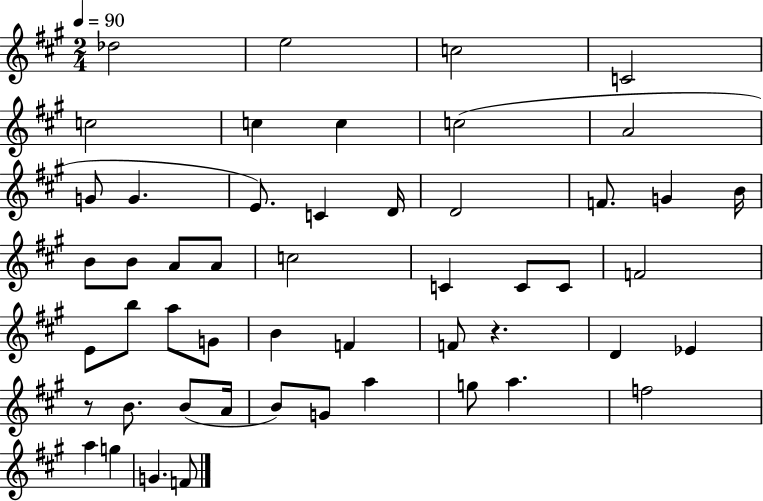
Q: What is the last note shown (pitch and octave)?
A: F4